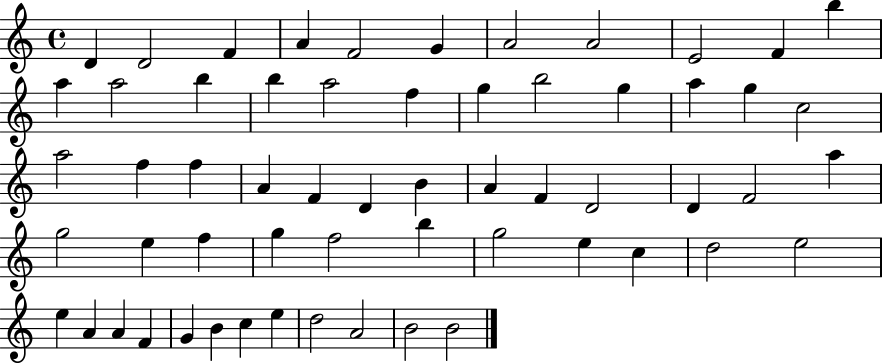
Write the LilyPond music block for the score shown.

{
  \clef treble
  \time 4/4
  \defaultTimeSignature
  \key c \major
  d'4 d'2 f'4 | a'4 f'2 g'4 | a'2 a'2 | e'2 f'4 b''4 | \break a''4 a''2 b''4 | b''4 a''2 f''4 | g''4 b''2 g''4 | a''4 g''4 c''2 | \break a''2 f''4 f''4 | a'4 f'4 d'4 b'4 | a'4 f'4 d'2 | d'4 f'2 a''4 | \break g''2 e''4 f''4 | g''4 f''2 b''4 | g''2 e''4 c''4 | d''2 e''2 | \break e''4 a'4 a'4 f'4 | g'4 b'4 c''4 e''4 | d''2 a'2 | b'2 b'2 | \break \bar "|."
}